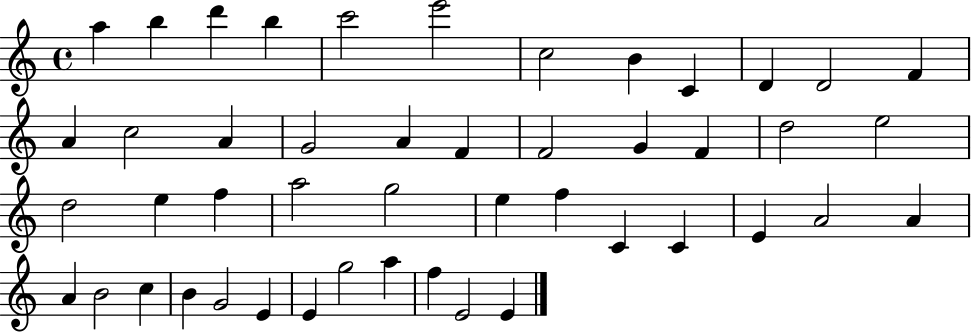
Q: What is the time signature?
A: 4/4